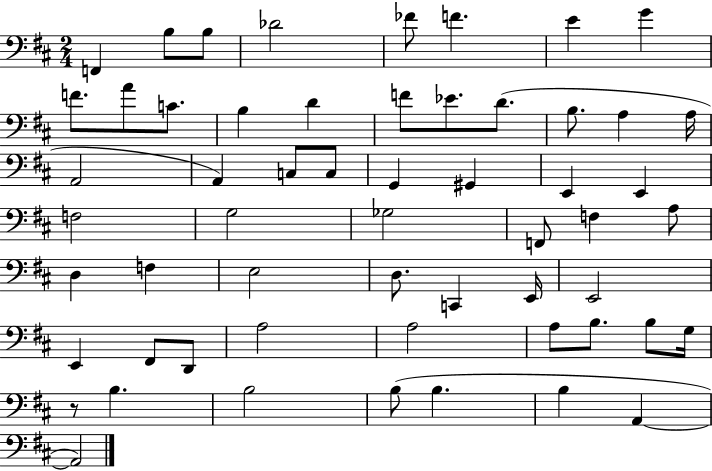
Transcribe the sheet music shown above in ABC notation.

X:1
T:
M:2/4
L:1/8
K:D clef=bass
=F,,2 B, B, | _D4 | _F =F3 | E2 G2 |
=F3/2 A =C3/2 | B,2 D2 | =F _E3/2 (D3/2 | B,3/2 A,2 A,/2 |
A,,4 | A,,2) =C, =C, | G,,2 ^G,,2 | E,,2 E,,2 |
=F,4 | G,4 | _G,4 | =F,, =F,2 A, |
D,2 =F,2 | E,4 | D,3/2 =C,,2 E,,/2 | E,,4 |
E,,2 F,, D,, | A,4 | A,4 | A, B,3/2 B, G,/2 |
z B,3 | B,4 | (B, B,3 | B,2 A,,2- |
A,,4) |]